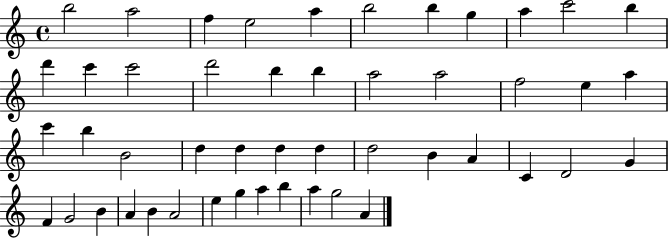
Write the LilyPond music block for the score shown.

{
  \clef treble
  \time 4/4
  \defaultTimeSignature
  \key c \major
  b''2 a''2 | f''4 e''2 a''4 | b''2 b''4 g''4 | a''4 c'''2 b''4 | \break d'''4 c'''4 c'''2 | d'''2 b''4 b''4 | a''2 a''2 | f''2 e''4 a''4 | \break c'''4 b''4 b'2 | d''4 d''4 d''4 d''4 | d''2 b'4 a'4 | c'4 d'2 g'4 | \break f'4 g'2 b'4 | a'4 b'4 a'2 | e''4 g''4 a''4 b''4 | a''4 g''2 a'4 | \break \bar "|."
}